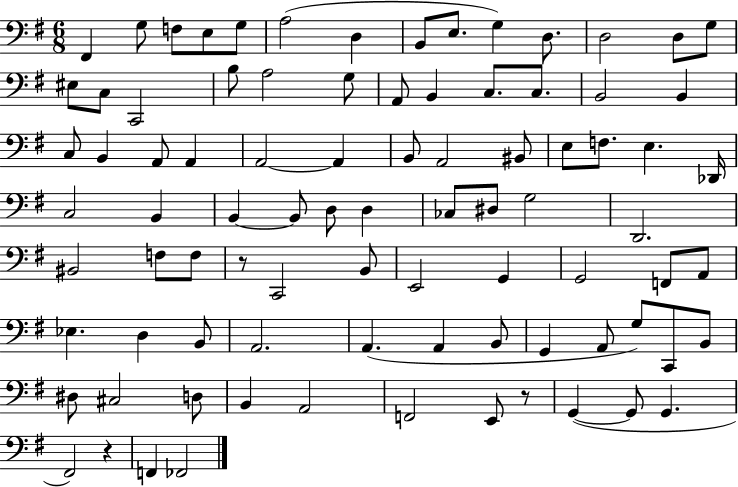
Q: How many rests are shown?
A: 3